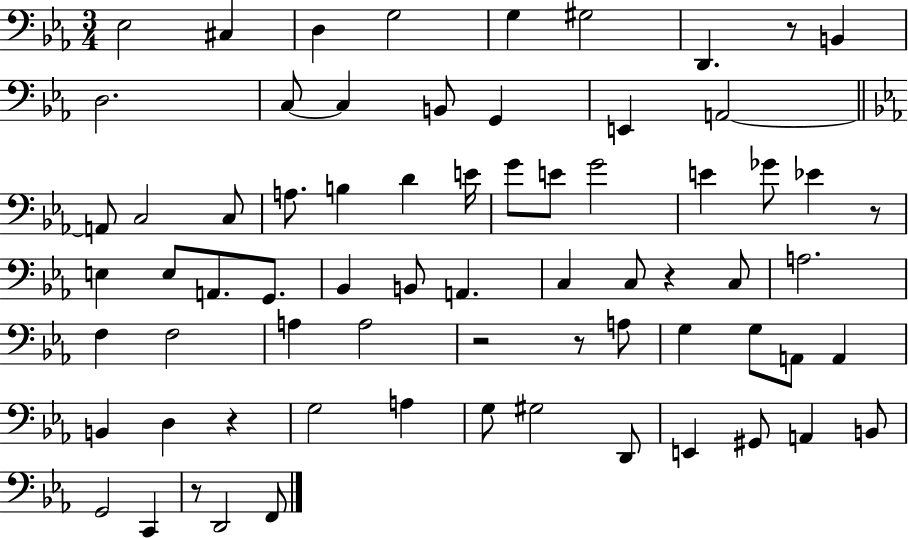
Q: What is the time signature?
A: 3/4